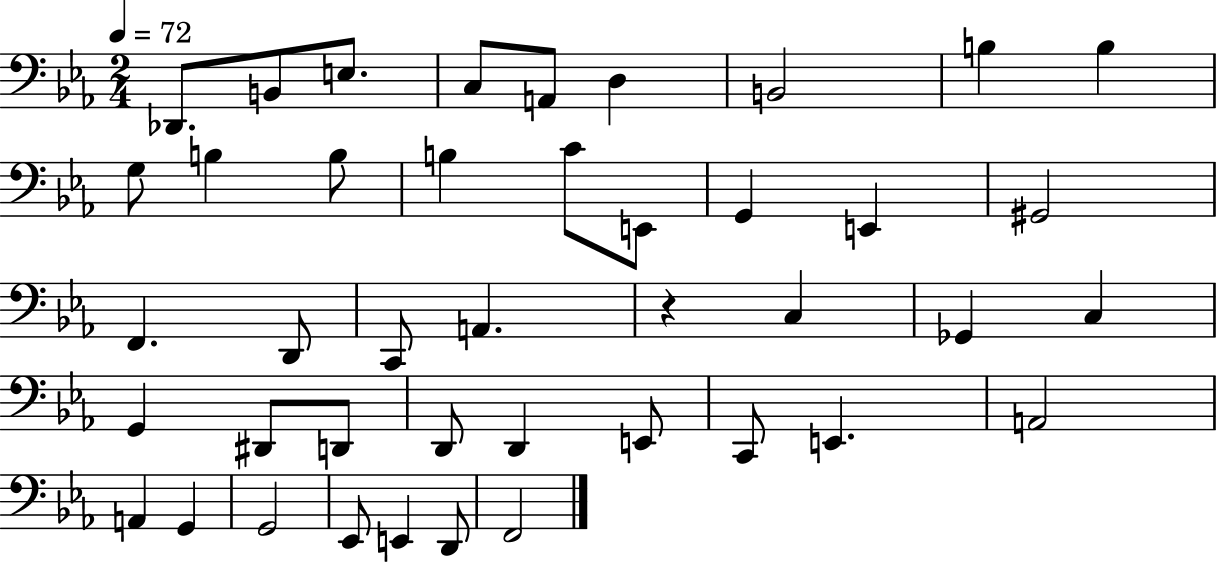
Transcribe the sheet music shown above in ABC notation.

X:1
T:
M:2/4
L:1/8
Q:1/4=72
K:Eb clef=bass
_D,,3/2 =B,, =E,3/2 | C, =A,, D,2 | =B,,4 | =B,2 =B,2 |
G, =B,2 =B, | =B,2 C =E,, | G,,2 =E,,2 | ^G,,4 |
F,,3 D,, | C,, =A,,3 | z2 C,2 | _G,,2 C,2 |
G,,2 ^D,, =D,, | D,, D,,2 =E,, | C,, =E,,3 | =A,,4 |
=A,,2 G,,2 | G,,4 | E,, =E,,2 D,, | F,,4 |]